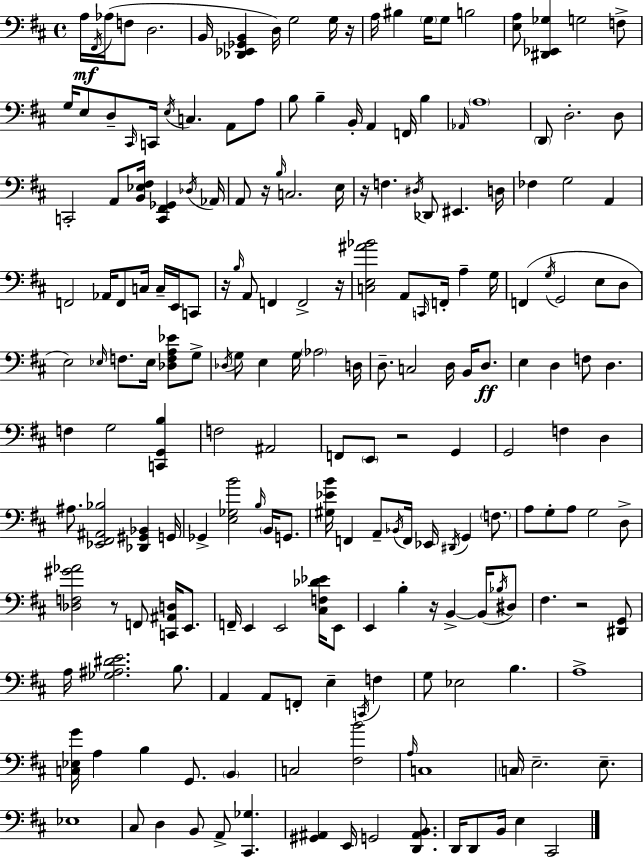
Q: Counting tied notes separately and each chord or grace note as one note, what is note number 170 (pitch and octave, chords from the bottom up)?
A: C3